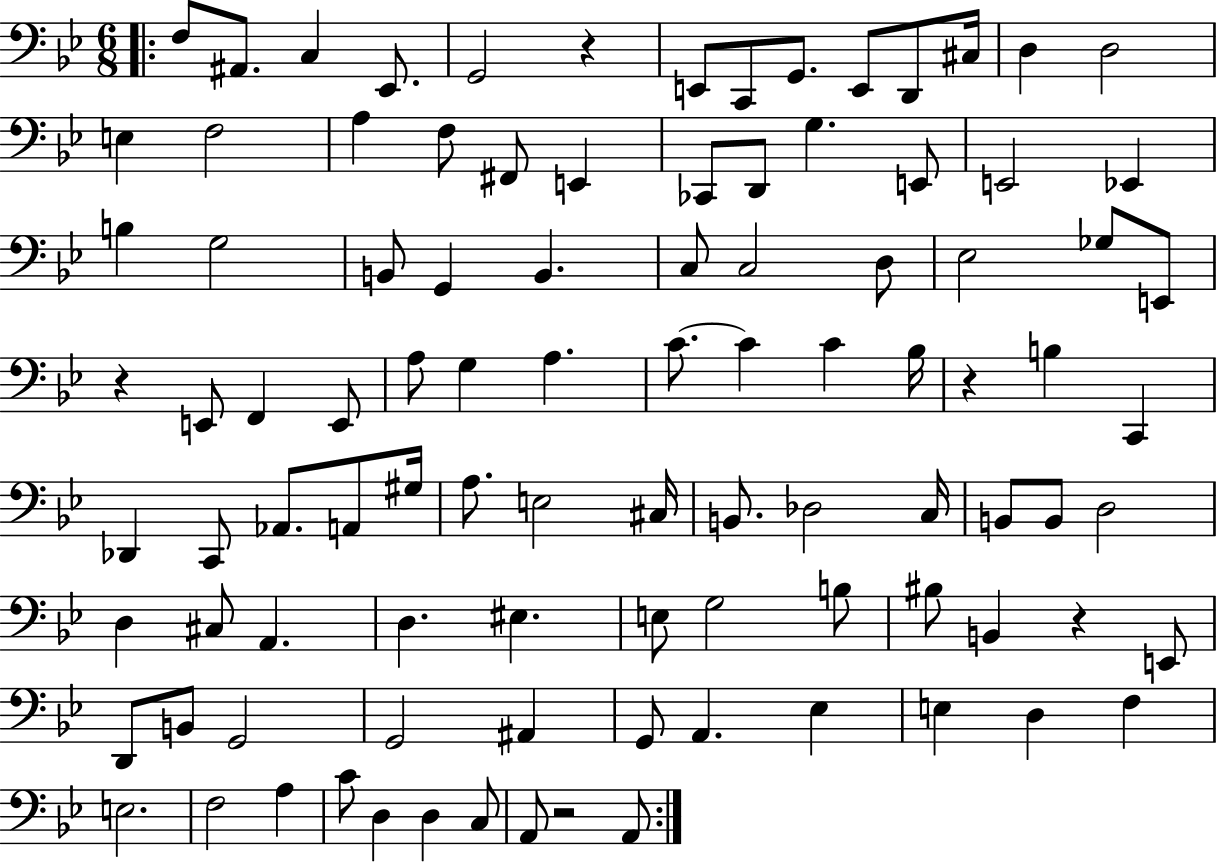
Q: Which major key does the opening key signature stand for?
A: Bb major